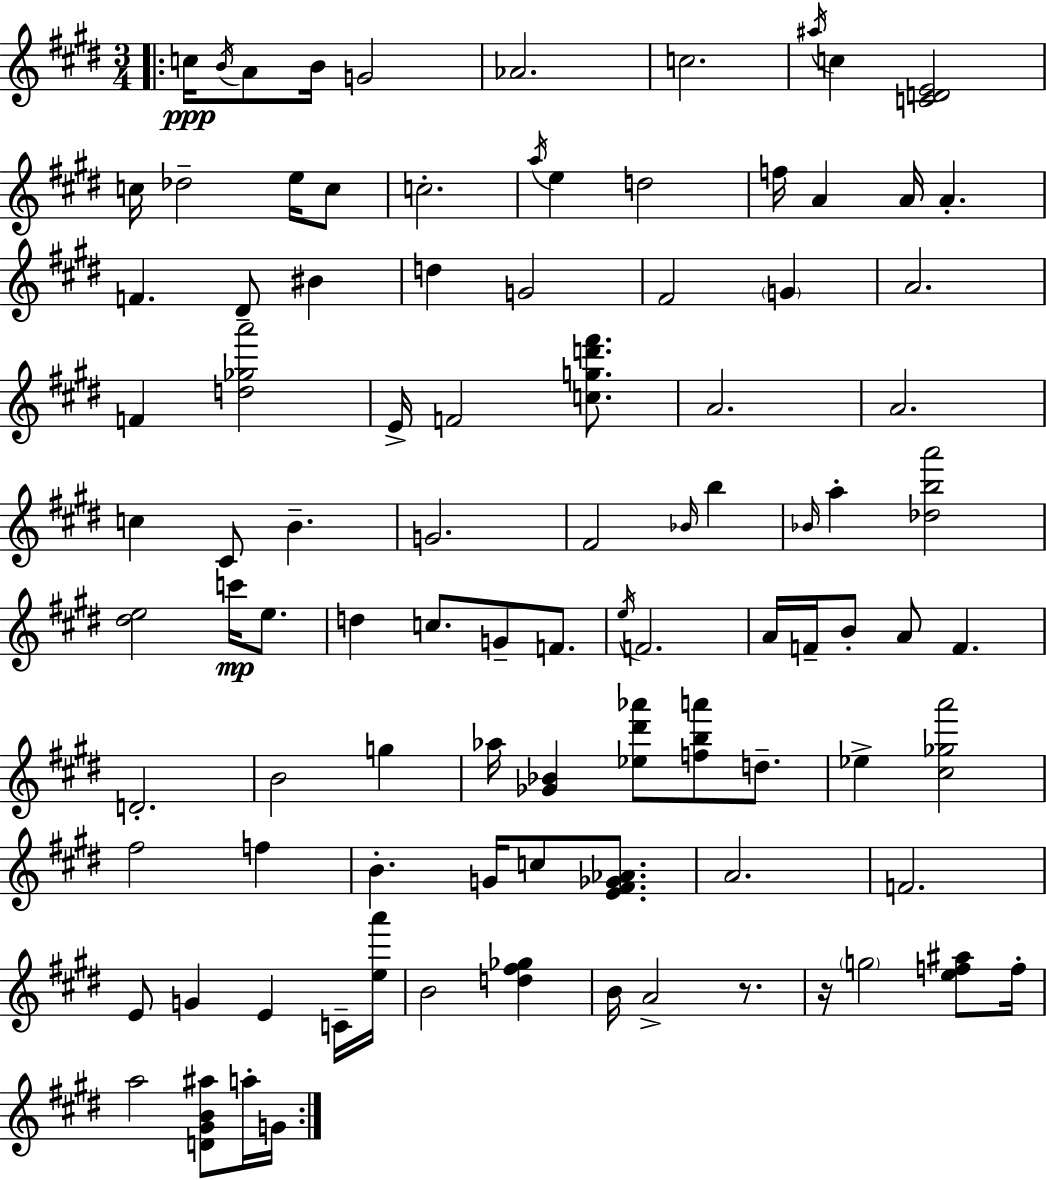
X:1
T:
M:3/4
L:1/8
K:E
|: !ppp!=c/2 {/B/2} A B/2 =G4 | _A6 | =c6 | {/^a/2} =c2 [=C=DE]4 |
=c/2 !tenuto!_d4 e/2 =c | .=c6 | {/a/2} e2 =d4 | =f/2 A2 A/2 .A3 |
=F3 !tenuto!D ^B2 | =d2 =G4 | F4 =G2 | A6 |
=F2 [=d_ga']4 | !accent!E/2 =F4 [=c=g=d'^f']3/2 | A6 | A6 |
=c2 ^C !tenuto!B3 | =G6 | F4 {_B/2} =b2 | {_B/2} .a2 [_d=ba']4 |
[de]4 !mp!=c'/2 e3/2 | =d2 =c3/2 !tenuto!=G =F3/2 | {/e/2} =F6 | A/2 !tenuto!=F/2 .B A =F3 |
.=D6 | B4 =g2 | _a/2 [_G_B]2 [_ed'_a'] [=f=b=a'] !tenuto!=d3/2 | !accent!_e2 [c_ga']4 |
f4 =f2 | .B3 =G/2 =c [EF_G_A]3/2 | A6 | =F6 |
E =G2 E2 !tenuto!=C/2 [ea']/2 | B4 [=df_g]2 | B/2 !accent!A4 z3/2 | z/2 =g4 [e=f^a] .=f/2 |
a4 [=DGB^a] .=a/2 =G/2 :|